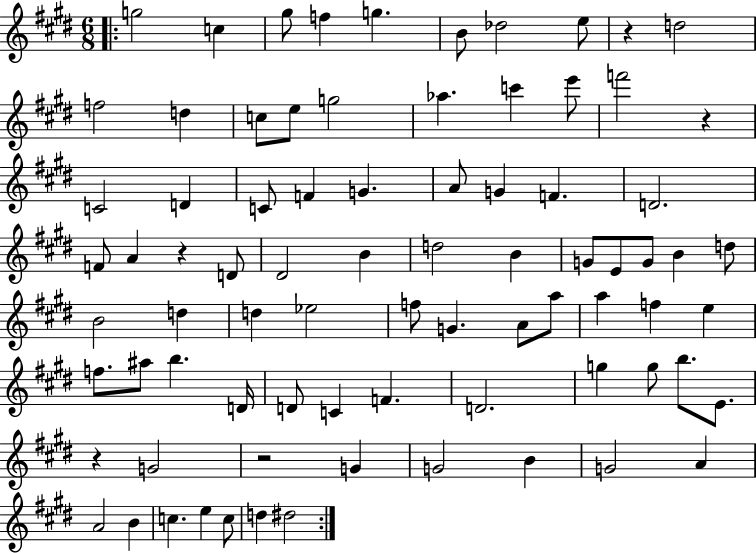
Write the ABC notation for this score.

X:1
T:
M:6/8
L:1/8
K:E
|: =g4 =c2 | g =f2 =g3 | B _d4 e | z2 =d4 |
=f4 =d2 | =c e =g4 | _a3 =c'2 e' | =f'4 z2 |
=C4 =D2 | =C =F2 =G3 | A =G2 =F3 | =D6 |
=F A2 z2 =D | D4 B2 | =d4 B2 | =G E =G B2 =d |
B4 =d2 | =d2 _e4 | =f =G3 A a | a2 =f2 e2 |
=f3/2 ^a b3 =D/2 | =D =C2 =F3 | =D6 | =g2 =g b3/2 E3/2 |
z2 =G4 | z4 =G2 | =G4 B2 | =G4 A2 |
A4 B2 | =c3 e2 =c | =d2 ^d4 :|